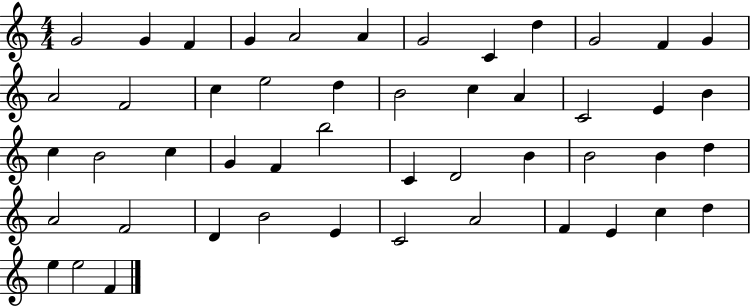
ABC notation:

X:1
T:
M:4/4
L:1/8
K:C
G4 G2 F2 | G2 A4 A2 | G4 C2 d2 | G4 F2 G2 |
A4 F4 | c2 e4 d2 | B4 c2 A2 | C4 E2 B2 |
c2 B4 c2 | G2 F2 b4 | C2 D4 B2 | B4 B2 d2 |
A4 F4 | D2 B4 E2 | C4 A4 | F2 E2 c2 d2 |
e2 e4 F2 |]